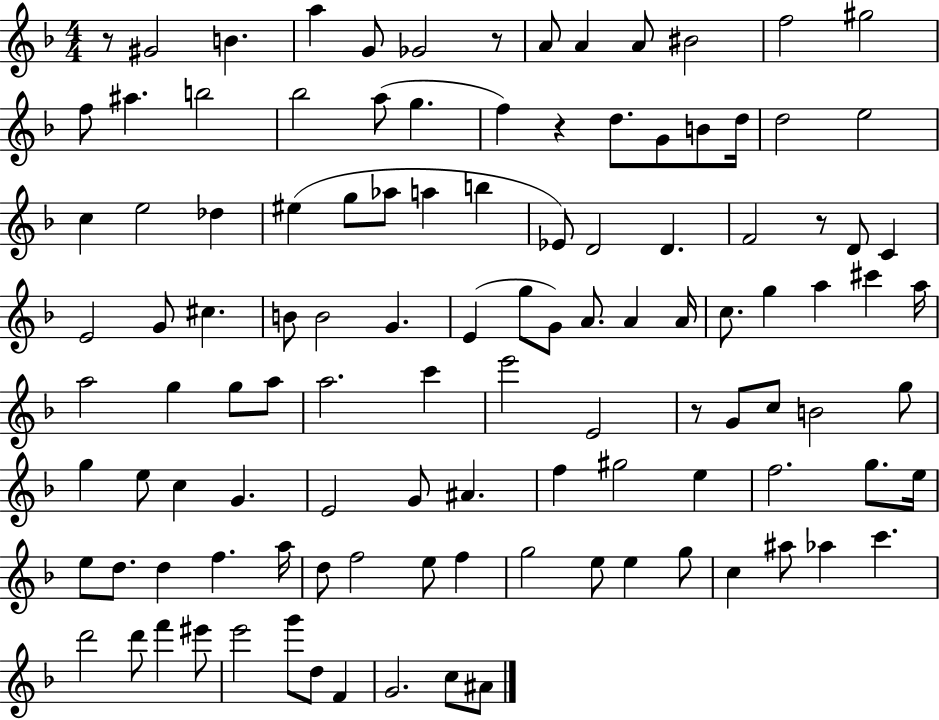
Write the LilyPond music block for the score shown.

{
  \clef treble
  \numericTimeSignature
  \time 4/4
  \key f \major
  r8 gis'2 b'4. | a''4 g'8 ges'2 r8 | a'8 a'4 a'8 bis'2 | f''2 gis''2 | \break f''8 ais''4. b''2 | bes''2 a''8( g''4. | f''4) r4 d''8. g'8 b'8 d''16 | d''2 e''2 | \break c''4 e''2 des''4 | eis''4( g''8 aes''8 a''4 b''4 | ees'8) d'2 d'4. | f'2 r8 d'8 c'4 | \break e'2 g'8 cis''4. | b'8 b'2 g'4. | e'4( g''8 g'8) a'8. a'4 a'16 | c''8. g''4 a''4 cis'''4 a''16 | \break a''2 g''4 g''8 a''8 | a''2. c'''4 | e'''2 e'2 | r8 g'8 c''8 b'2 g''8 | \break g''4 e''8 c''4 g'4. | e'2 g'8 ais'4. | f''4 gis''2 e''4 | f''2. g''8. e''16 | \break e''8 d''8. d''4 f''4. a''16 | d''8 f''2 e''8 f''4 | g''2 e''8 e''4 g''8 | c''4 ais''8 aes''4 c'''4. | \break d'''2 d'''8 f'''4 eis'''8 | e'''2 g'''8 d''8 f'4 | g'2. c''8 ais'8 | \bar "|."
}